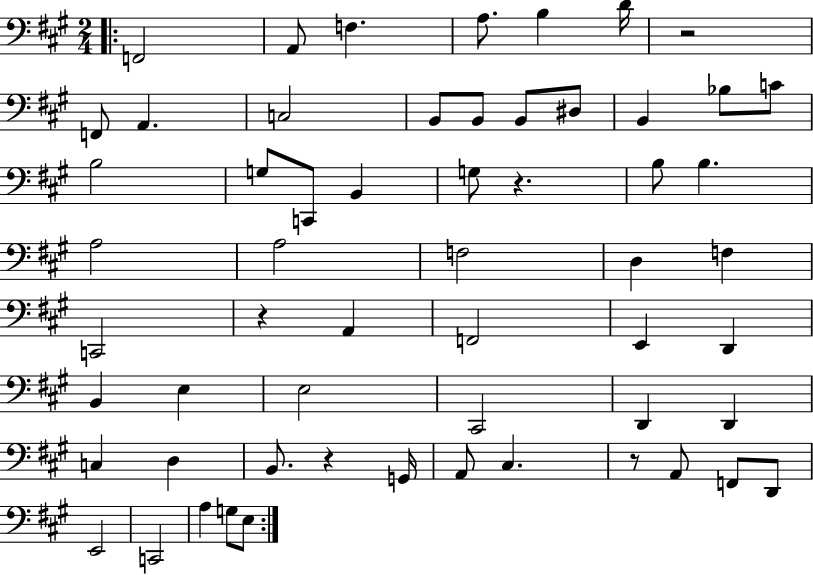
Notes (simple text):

F2/h A2/e F3/q. A3/e. B3/q D4/s R/h F2/e A2/q. C3/h B2/e B2/e B2/e D#3/e B2/q Bb3/e C4/e B3/h G3/e C2/e B2/q G3/e R/q. B3/e B3/q. A3/h A3/h F3/h D3/q F3/q C2/h R/q A2/q F2/h E2/q D2/q B2/q E3/q E3/h C#2/h D2/q D2/q C3/q D3/q B2/e. R/q G2/s A2/e C#3/q. R/e A2/e F2/e D2/e E2/h C2/h A3/q G3/e E3/e